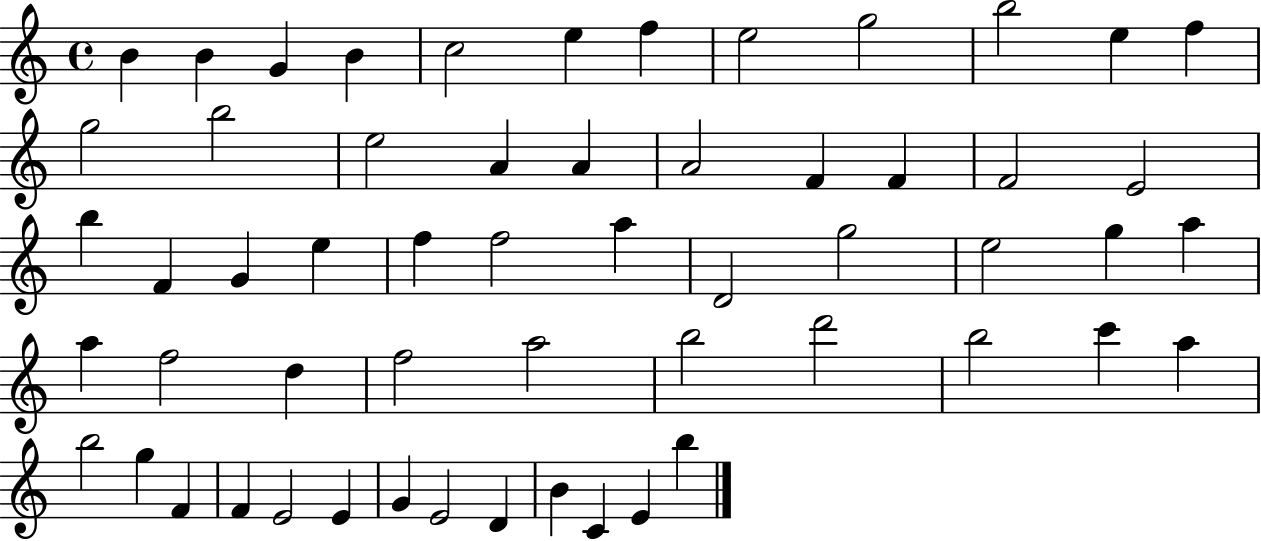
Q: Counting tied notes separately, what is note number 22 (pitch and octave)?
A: E4